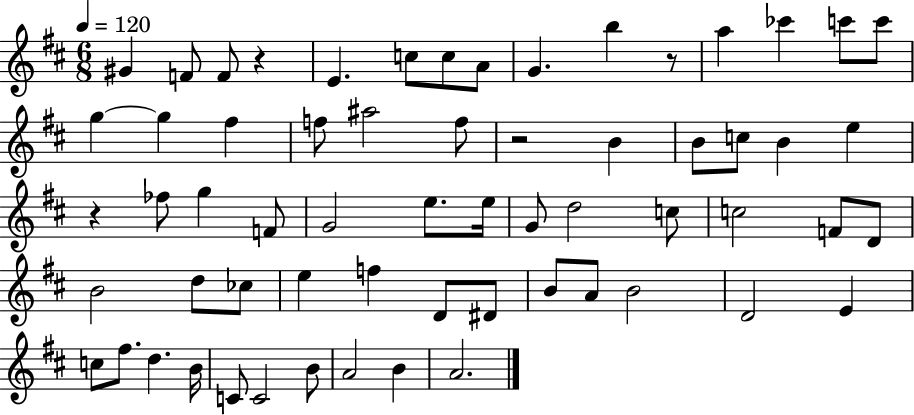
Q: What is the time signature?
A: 6/8